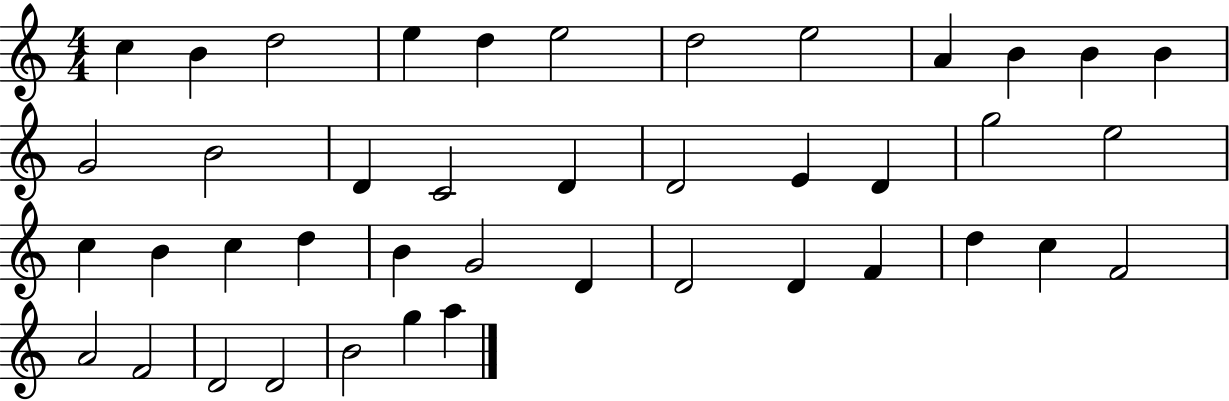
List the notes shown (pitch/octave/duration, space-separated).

C5/q B4/q D5/h E5/q D5/q E5/h D5/h E5/h A4/q B4/q B4/q B4/q G4/h B4/h D4/q C4/h D4/q D4/h E4/q D4/q G5/h E5/h C5/q B4/q C5/q D5/q B4/q G4/h D4/q D4/h D4/q F4/q D5/q C5/q F4/h A4/h F4/h D4/h D4/h B4/h G5/q A5/q